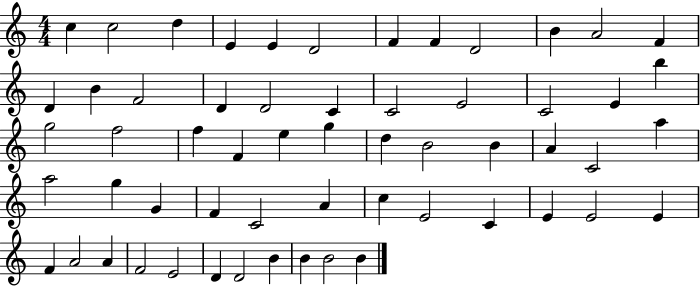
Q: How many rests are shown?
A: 0